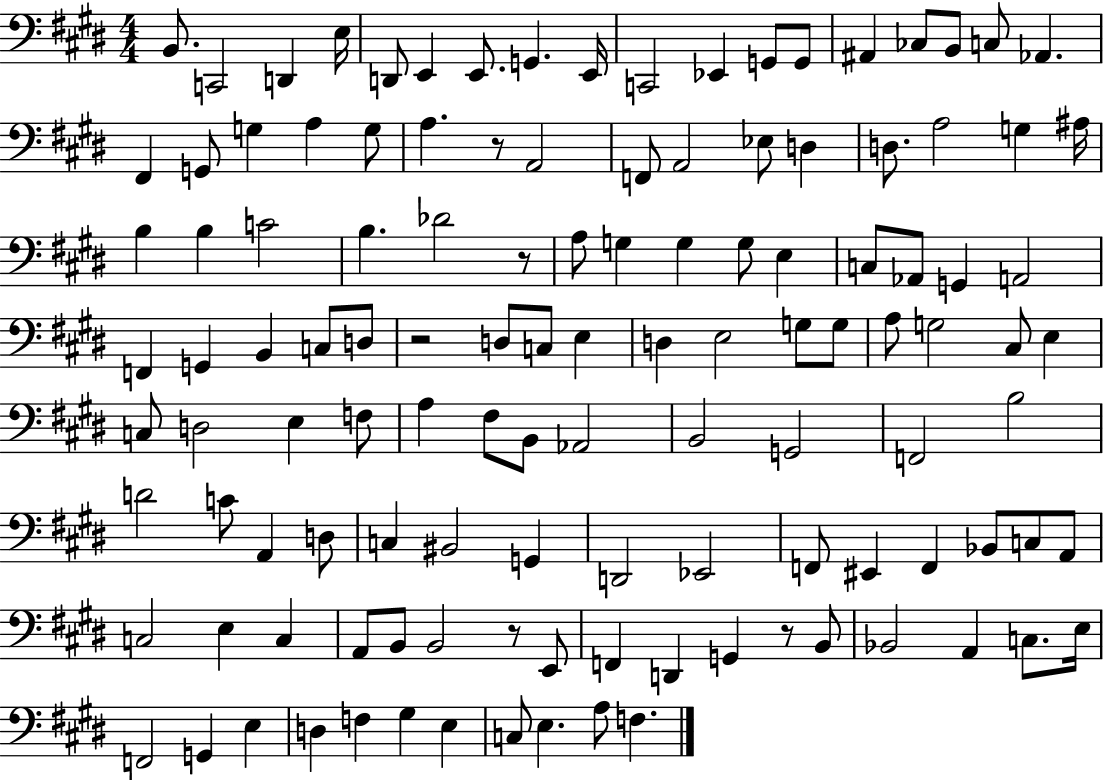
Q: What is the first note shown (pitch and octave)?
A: B2